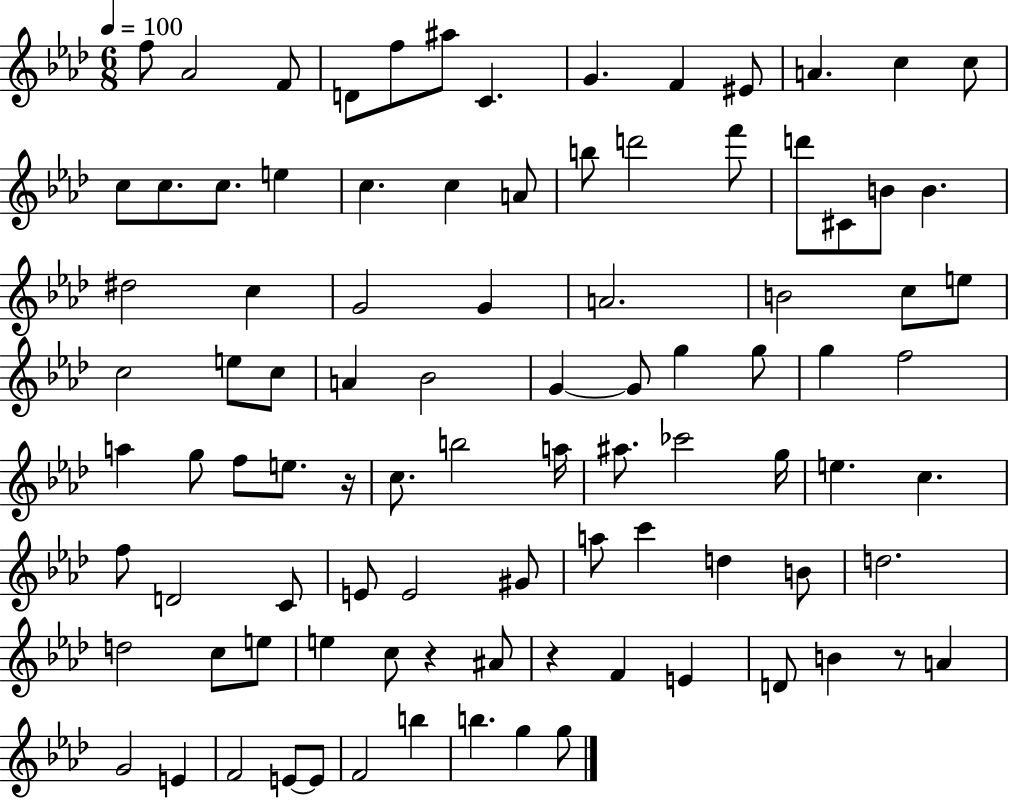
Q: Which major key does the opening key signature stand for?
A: Ab major